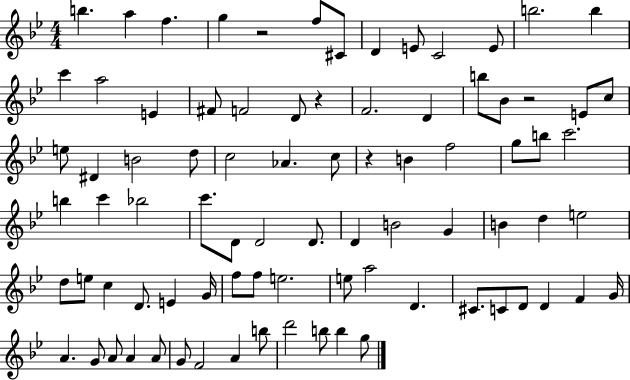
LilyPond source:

{
  \clef treble
  \numericTimeSignature
  \time 4/4
  \key bes \major
  b''4. a''4 f''4. | g''4 r2 f''8 cis'8 | d'4 e'8 c'2 e'8 | b''2. b''4 | \break c'''4 a''2 e'4 | fis'8 f'2 d'8 r4 | f'2. d'4 | b''8 bes'8 r2 e'8 c''8 | \break e''8 dis'4 b'2 d''8 | c''2 aes'4. c''8 | r4 b'4 f''2 | g''8 b''8 c'''2. | \break b''4 c'''4 bes''2 | c'''8. d'8 d'2 d'8. | d'4 b'2 g'4 | b'4 d''4 e''2 | \break d''8 e''8 c''4 d'8. e'4 g'16 | f''8 f''8 e''2. | e''8 a''2 d'4. | cis'8. c'8 d'8 d'4 f'4 g'16 | \break a'4. g'8 a'8 a'4 a'8 | g'8 f'2 a'4 b''8 | d'''2 b''8 b''4 g''8 | \bar "|."
}